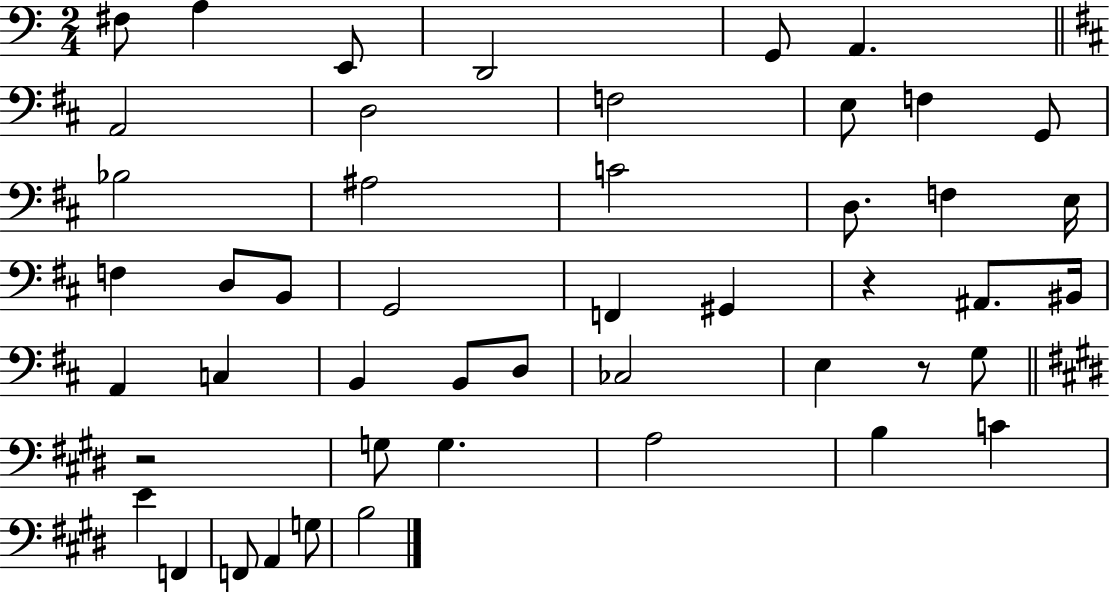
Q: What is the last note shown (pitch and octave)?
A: B3